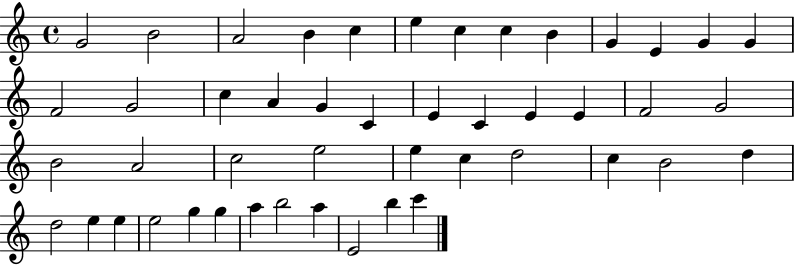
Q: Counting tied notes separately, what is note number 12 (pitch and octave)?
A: G4